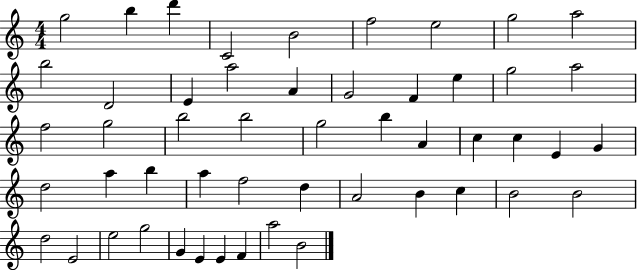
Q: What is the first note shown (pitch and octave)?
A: G5